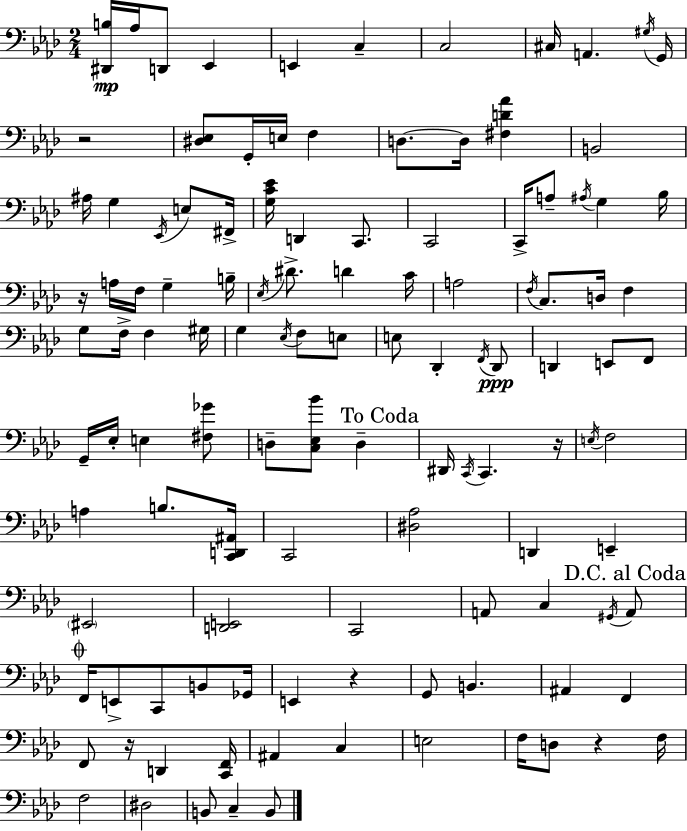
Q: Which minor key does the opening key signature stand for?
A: F minor